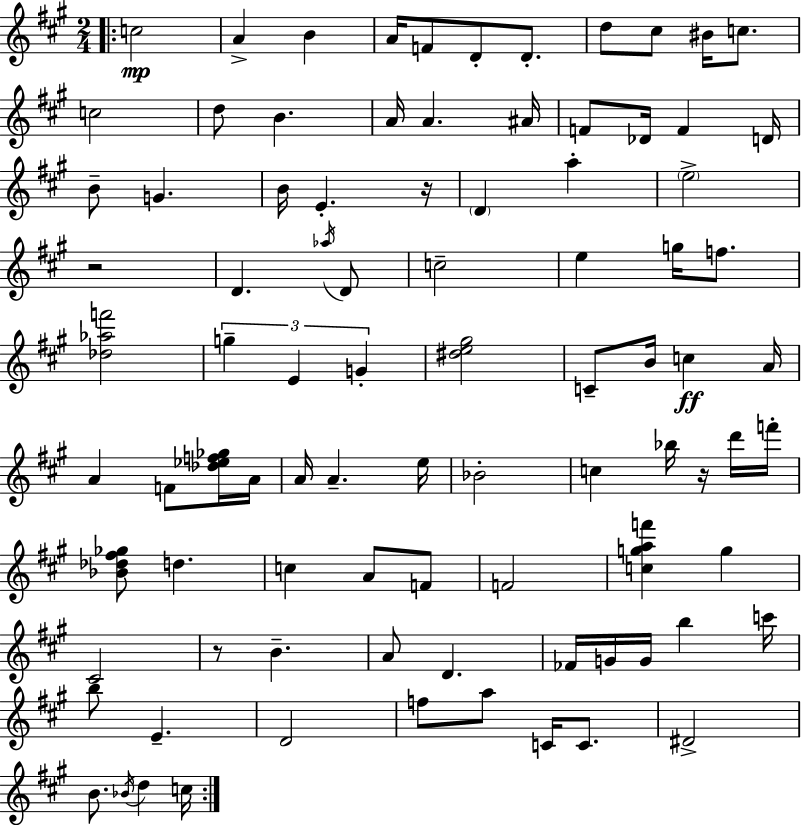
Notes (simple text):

C5/h A4/q B4/q A4/s F4/e D4/e D4/e. D5/e C#5/e B#4/s C5/e. C5/h D5/e B4/q. A4/s A4/q. A#4/s F4/e Db4/s F4/q D4/s B4/e G4/q. B4/s E4/q. R/s D4/q A5/q E5/h R/h D4/q. {Ab5/s} D4/e C5/h E5/q G5/s F5/e. [Db5,Ab5,F6]/h 3(G5/q E4/q G4/q) [D#5,E5,G#5]/h C4/e B4/s C5/q A4/s A4/q F4/e [Db5,Eb5,F5,Gb5]/s A4/s A4/s A4/q. E5/s Bb4/h C5/q Bb5/s R/s D6/s F6/s [Bb4,Db5,F#5,Gb5]/e D5/q. C5/q A4/e F4/e F4/h [C5,G5,A5,F6]/q G5/q C#4/h R/e B4/q. A4/e D4/q. Fb4/s G4/s G4/s B5/q C6/s B5/e E4/q. D4/h F5/e A5/e C4/s C4/e. D#4/h B4/e. {Bb4/s} D5/q C5/s